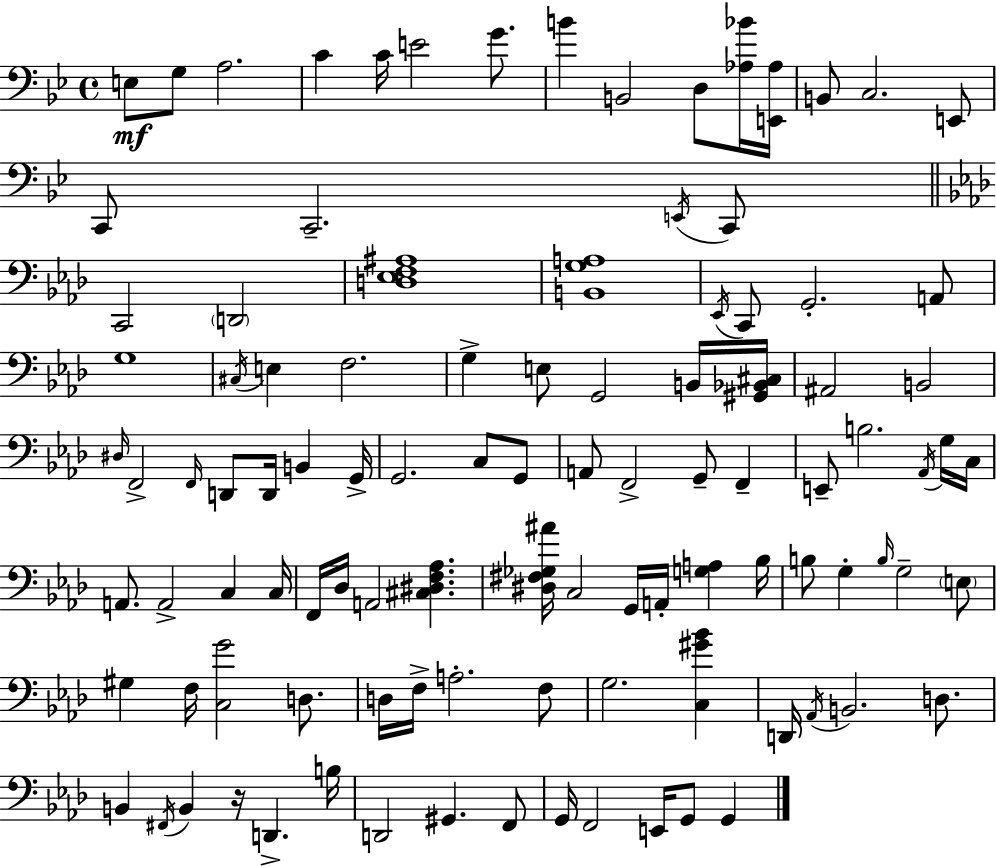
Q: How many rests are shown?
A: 1